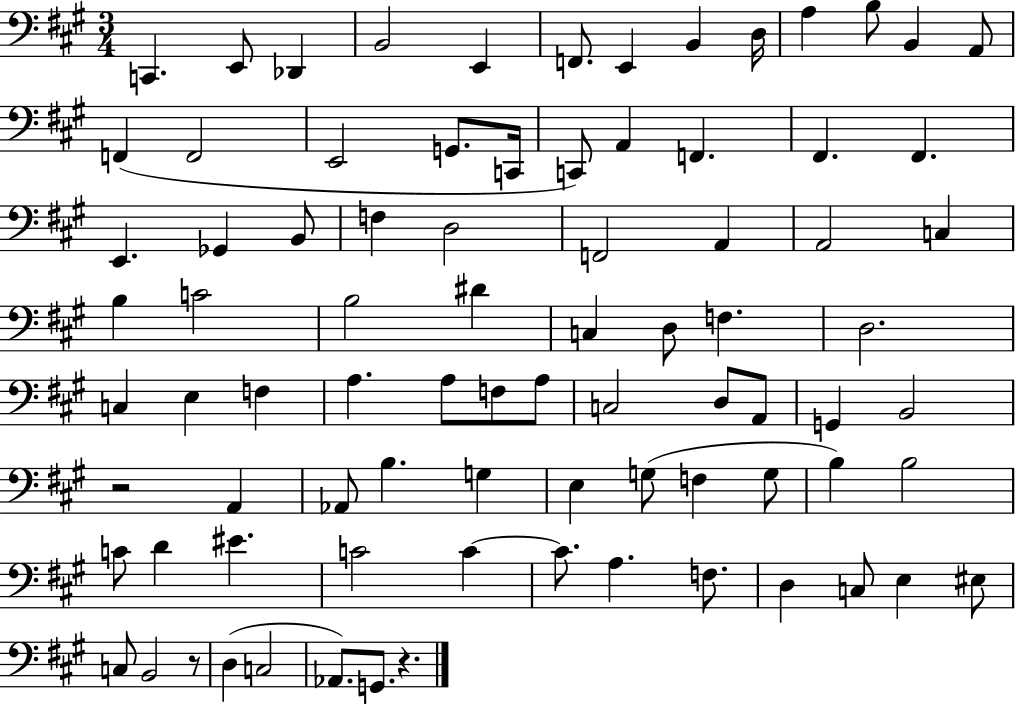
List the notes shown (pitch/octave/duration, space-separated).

C2/q. E2/e Db2/q B2/h E2/q F2/e. E2/q B2/q D3/s A3/q B3/e B2/q A2/e F2/q F2/h E2/h G2/e. C2/s C2/e A2/q F2/q. F#2/q. F#2/q. E2/q. Gb2/q B2/e F3/q D3/h F2/h A2/q A2/h C3/q B3/q C4/h B3/h D#4/q C3/q D3/e F3/q. D3/h. C3/q E3/q F3/q A3/q. A3/e F3/e A3/e C3/h D3/e A2/e G2/q B2/h R/h A2/q Ab2/e B3/q. G3/q E3/q G3/e F3/q G3/e B3/q B3/h C4/e D4/q E#4/q. C4/h C4/q C4/e. A3/q. F3/e. D3/q C3/e E3/q E#3/e C3/e B2/h R/e D3/q C3/h Ab2/e. G2/e. R/q.